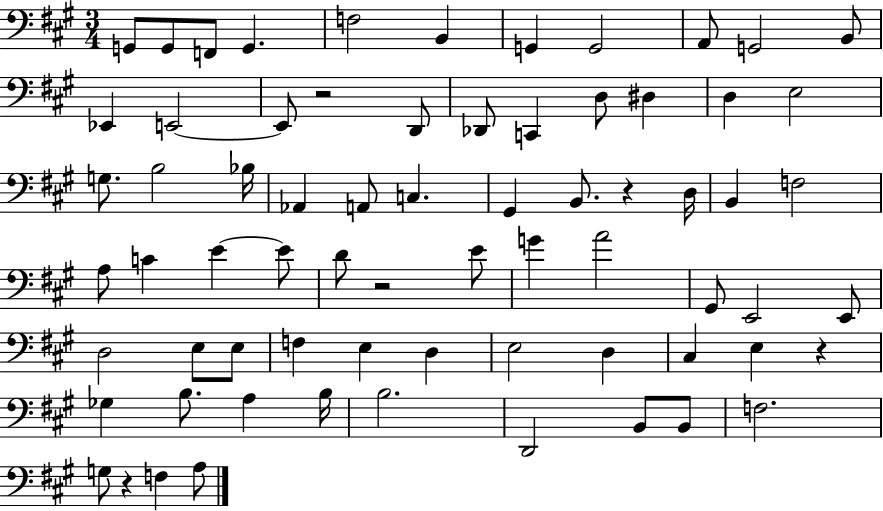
{
  \clef bass
  \numericTimeSignature
  \time 3/4
  \key a \major
  g,8 g,8 f,8 g,4. | f2 b,4 | g,4 g,2 | a,8 g,2 b,8 | \break ees,4 e,2~ | e,8 r2 d,8 | des,8 c,4 d8 dis4 | d4 e2 | \break g8. b2 bes16 | aes,4 a,8 c4. | gis,4 b,8. r4 d16 | b,4 f2 | \break a8 c'4 e'4~ e'8 | d'8 r2 e'8 | g'4 a'2 | gis,8 e,2 e,8 | \break d2 e8 e8 | f4 e4 d4 | e2 d4 | cis4 e4 r4 | \break ges4 b8. a4 b16 | b2. | d,2 b,8 b,8 | f2. | \break g8 r4 f4 a8 | \bar "|."
}